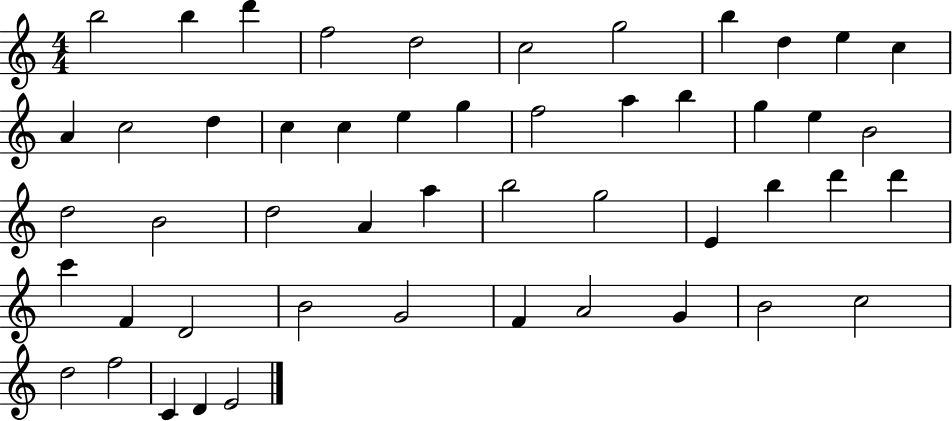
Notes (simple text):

B5/h B5/q D6/q F5/h D5/h C5/h G5/h B5/q D5/q E5/q C5/q A4/q C5/h D5/q C5/q C5/q E5/q G5/q F5/h A5/q B5/q G5/q E5/q B4/h D5/h B4/h D5/h A4/q A5/q B5/h G5/h E4/q B5/q D6/q D6/q C6/q F4/q D4/h B4/h G4/h F4/q A4/h G4/q B4/h C5/h D5/h F5/h C4/q D4/q E4/h